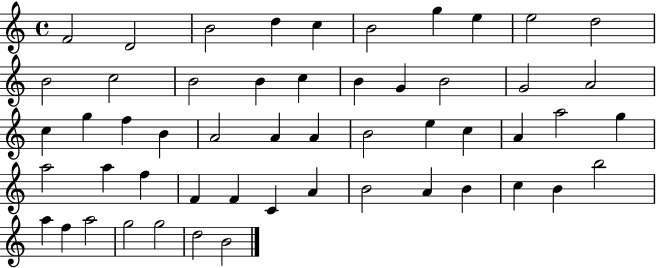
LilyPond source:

{
  \clef treble
  \time 4/4
  \defaultTimeSignature
  \key c \major
  f'2 d'2 | b'2 d''4 c''4 | b'2 g''4 e''4 | e''2 d''2 | \break b'2 c''2 | b'2 b'4 c''4 | b'4 g'4 b'2 | g'2 a'2 | \break c''4 g''4 f''4 b'4 | a'2 a'4 a'4 | b'2 e''4 c''4 | a'4 a''2 g''4 | \break a''2 a''4 f''4 | f'4 f'4 c'4 a'4 | b'2 a'4 b'4 | c''4 b'4 b''2 | \break a''4 f''4 a''2 | g''2 g''2 | d''2 b'2 | \bar "|."
}